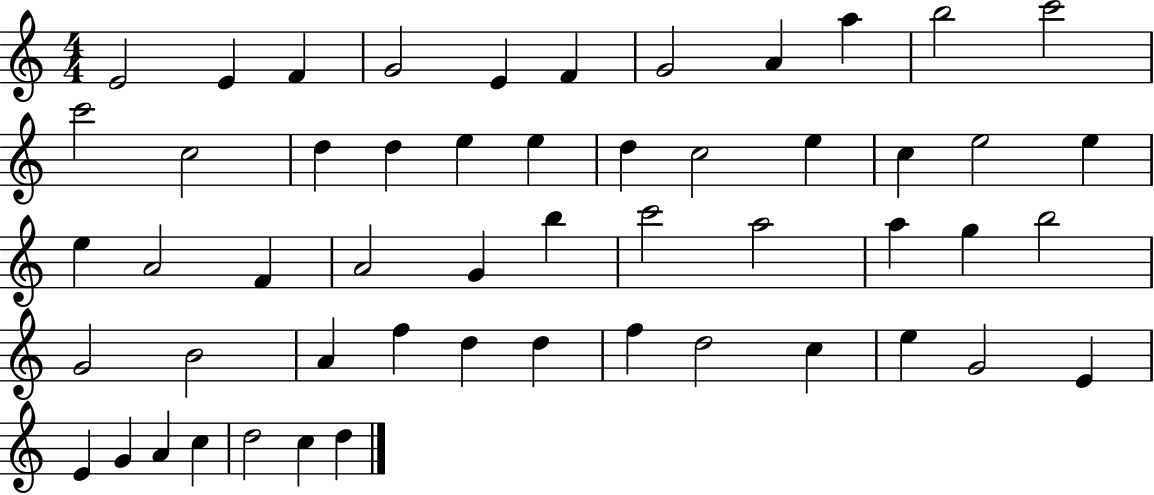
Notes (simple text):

E4/h E4/q F4/q G4/h E4/q F4/q G4/h A4/q A5/q B5/h C6/h C6/h C5/h D5/q D5/q E5/q E5/q D5/q C5/h E5/q C5/q E5/h E5/q E5/q A4/h F4/q A4/h G4/q B5/q C6/h A5/h A5/q G5/q B5/h G4/h B4/h A4/q F5/q D5/q D5/q F5/q D5/h C5/q E5/q G4/h E4/q E4/q G4/q A4/q C5/q D5/h C5/q D5/q